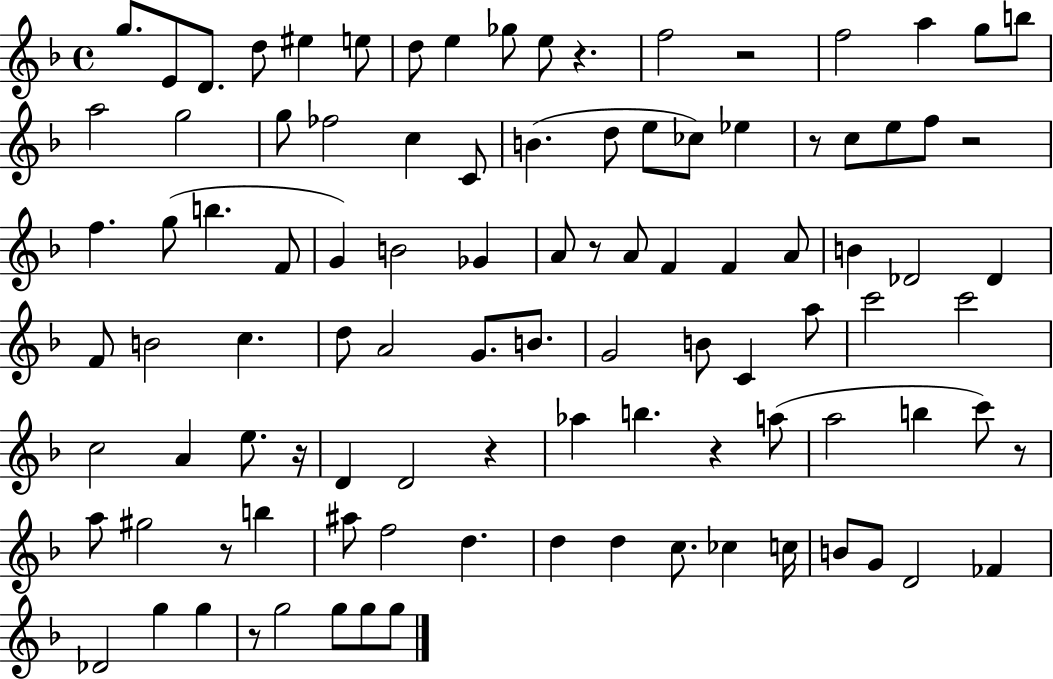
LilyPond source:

{
  \clef treble
  \time 4/4
  \defaultTimeSignature
  \key f \major
  g''8. e'8 d'8. d''8 eis''4 e''8 | d''8 e''4 ges''8 e''8 r4. | f''2 r2 | f''2 a''4 g''8 b''8 | \break a''2 g''2 | g''8 fes''2 c''4 c'8 | b'4.( d''8 e''8 ces''8) ees''4 | r8 c''8 e''8 f''8 r2 | \break f''4. g''8( b''4. f'8 | g'4) b'2 ges'4 | a'8 r8 a'8 f'4 f'4 a'8 | b'4 des'2 des'4 | \break f'8 b'2 c''4. | d''8 a'2 g'8. b'8. | g'2 b'8 c'4 a''8 | c'''2 c'''2 | \break c''2 a'4 e''8. r16 | d'4 d'2 r4 | aes''4 b''4. r4 a''8( | a''2 b''4 c'''8) r8 | \break a''8 gis''2 r8 b''4 | ais''8 f''2 d''4. | d''4 d''4 c''8. ces''4 c''16 | b'8 g'8 d'2 fes'4 | \break des'2 g''4 g''4 | r8 g''2 g''8 g''8 g''8 | \bar "|."
}